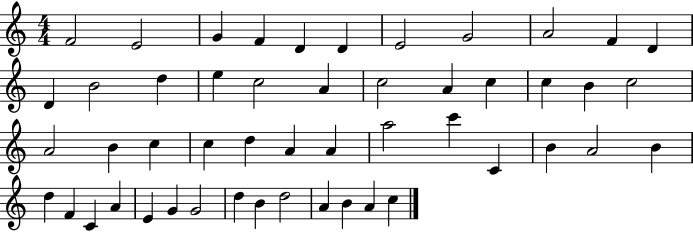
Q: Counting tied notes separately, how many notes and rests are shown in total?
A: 50